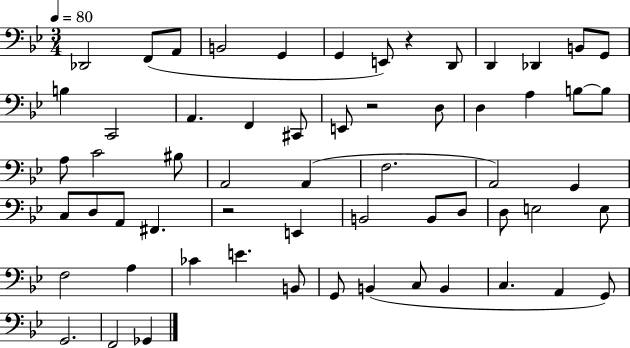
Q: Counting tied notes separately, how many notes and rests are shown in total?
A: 60